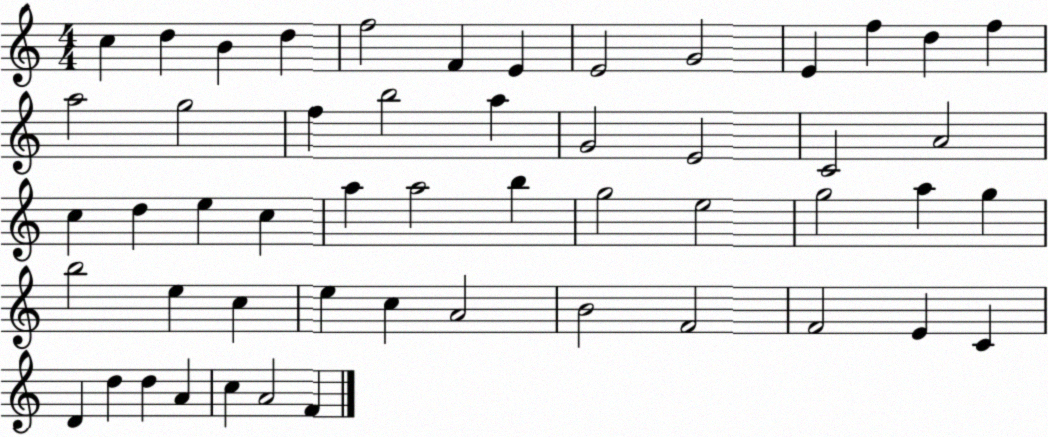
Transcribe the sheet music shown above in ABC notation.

X:1
T:
M:4/4
L:1/8
K:C
c2 d2 B2 d2 | f4 F2 E2 | E4 G4 | E2 f2 d2 f2 |
a4 g4 | f2 b4 a2 | G4 E4 | C4 A4 |
c2 d2 e2 c2 | a2 a4 b2 | g4 e4 | g4 a2 g2 |
b4 e2 c2 | e2 c2 A4 | B4 F4 | F4 E2 C2 |
D2 d2 d2 A2 | c2 A4 F2 |]